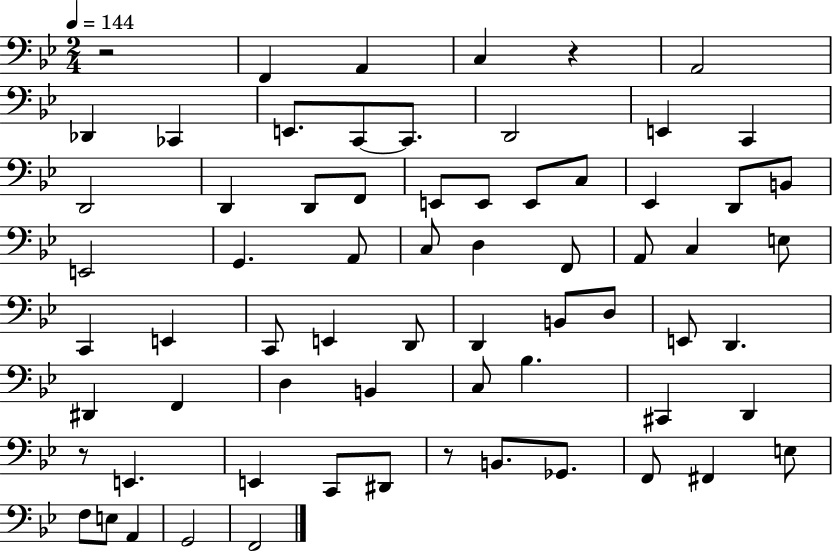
R/h F2/q A2/q C3/q R/q A2/h Db2/q Cb2/q E2/e. C2/e C2/e. D2/h E2/q C2/q D2/h D2/q D2/e F2/e E2/e E2/e E2/e C3/e Eb2/q D2/e B2/e E2/h G2/q. A2/e C3/e D3/q F2/e A2/e C3/q E3/e C2/q E2/q C2/e E2/q D2/e D2/q B2/e D3/e E2/e D2/q. D#2/q F2/q D3/q B2/q C3/e Bb3/q. C#2/q D2/q R/e E2/q. E2/q C2/e D#2/e R/e B2/e. Gb2/e. F2/e F#2/q E3/e F3/e E3/e A2/q G2/h F2/h